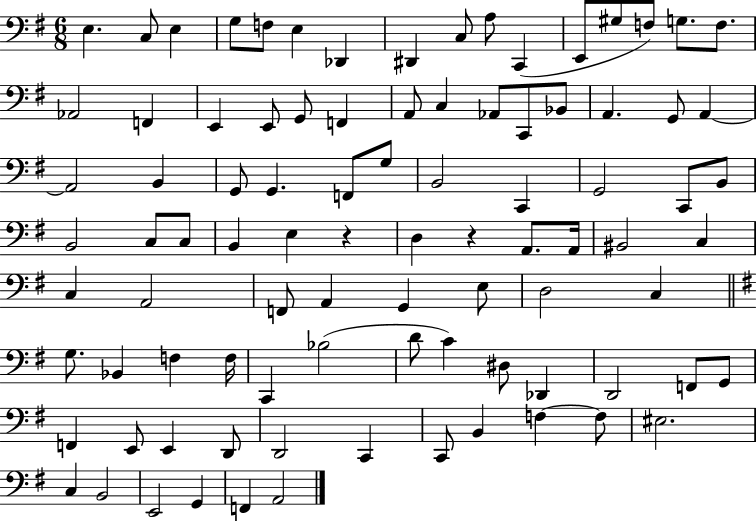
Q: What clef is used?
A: bass